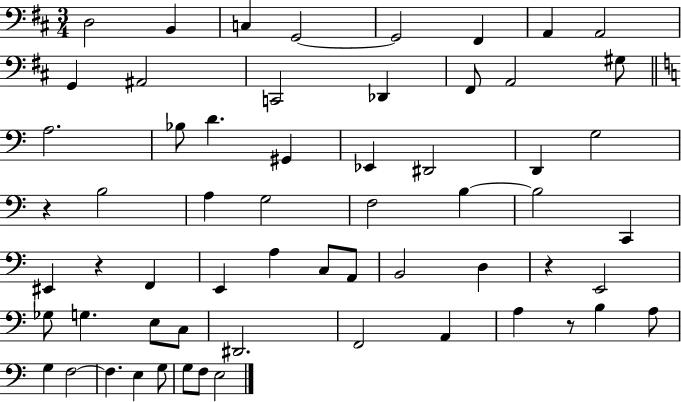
D3/h B2/q C3/q G2/h G2/h F#2/q A2/q A2/h G2/q A#2/h C2/h Db2/q F#2/e A2/h G#3/e A3/h. Bb3/e D4/q. G#2/q Eb2/q D#2/h D2/q G3/h R/q B3/h A3/q G3/h F3/h B3/q B3/h C2/q E#2/q R/q F2/q E2/q A3/q C3/e A2/e B2/h D3/q R/q E2/h Gb3/e G3/q. E3/e C3/e D#2/h. F2/h A2/q A3/q R/e B3/q A3/e G3/q F3/h F3/q. E3/q G3/e G3/e F3/e E3/h